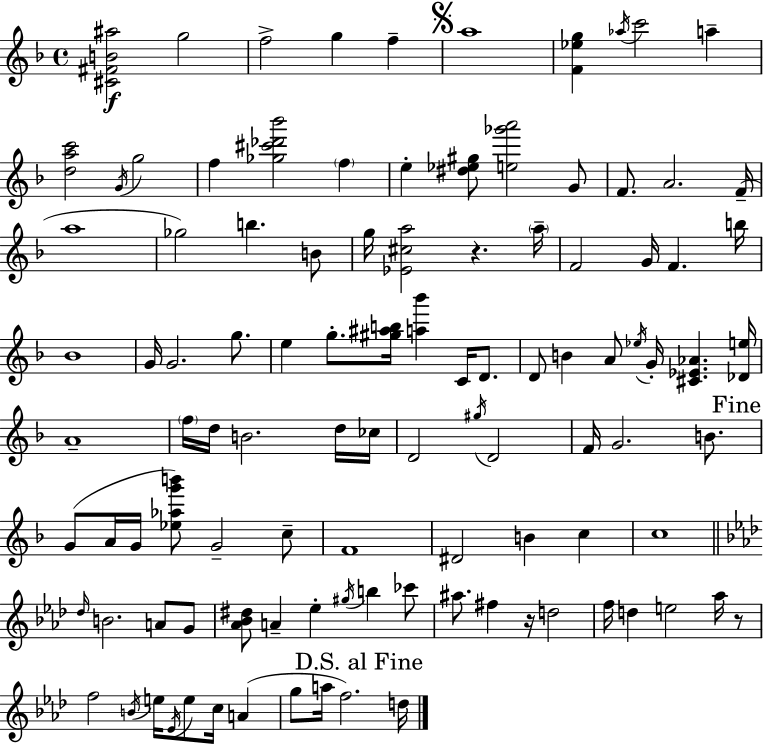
{
  \clef treble
  \time 4/4
  \defaultTimeSignature
  \key d \minor
  <cis' fis' b' ais''>2\f g''2 | f''2-> g''4 f''4-- | \mark \markup { \musicglyph "scripts.segno" } a''1 | <f' ees'' g''>4 \acciaccatura { aes''16 } c'''2 a''4-- | \break <d'' a'' c'''>2 \acciaccatura { g'16 } g''2 | f''4 <ges'' cis''' des''' bes'''>2 \parenthesize f''4 | e''4-. <dis'' ees'' gis''>8 <e'' ges''' a'''>2 g'8 | f'8. a'2. f'16--( | \break a''1 | ges''2) b''4. b'8 | g''16 <ees' cis'' a''>2 r4. \parenthesize a''16-- | f'2 g'16 f'4. b''16 | \break bes'1 | g'16 g'2. g''8. | e''4 g''8.-. <gis'' ais'' b''>16 <a'' bes'''>4 c'16 d'8. | d'8 b'4 a'8 \acciaccatura { ees''16 } g'16-. <cis' ees' aes'>4. <des' e''>16 | \break a'1-- | \parenthesize f''16 d''16 b'2. d''16 ces''16 | d'2 \acciaccatura { gis''16 } d'2 | f'16 g'2. b'8. | \break \once \override Score.RehearsalMark.break-visibility = #begin-of-line-invisible \once \override Score.RehearsalMark.self-alignment-X = #RIGHT \mark "Fine" g'8( a'16 g'16 <ees'' aes'' g''' b'''>8) g'2-- c''8-- | f'1 | dis'2 b'4 c''4 | c''1 | \break \bar "||" \break \key aes \major \grace { des''16 } b'2. a'8 g'8 | <aes' bes' dis''>8 a'4-- ees''4-. \acciaccatura { gis''16 } b''4 ces'''8 | ais''8. fis''4 r16 d''2 | f''16 d''4 e''2 aes''16 r8 | \break f''2 \acciaccatura { b'16 } e''16 \acciaccatura { ees'16 } e''8 c''16 a'4( | g''8 a''16 f''2.) d''16 | \once \override Score.RehearsalMark.break-visibility = #begin-of-line-invisible \once \override Score.RehearsalMark.self-alignment-X = #RIGHT \mark "D.S. al Fine" \bar "|."
}